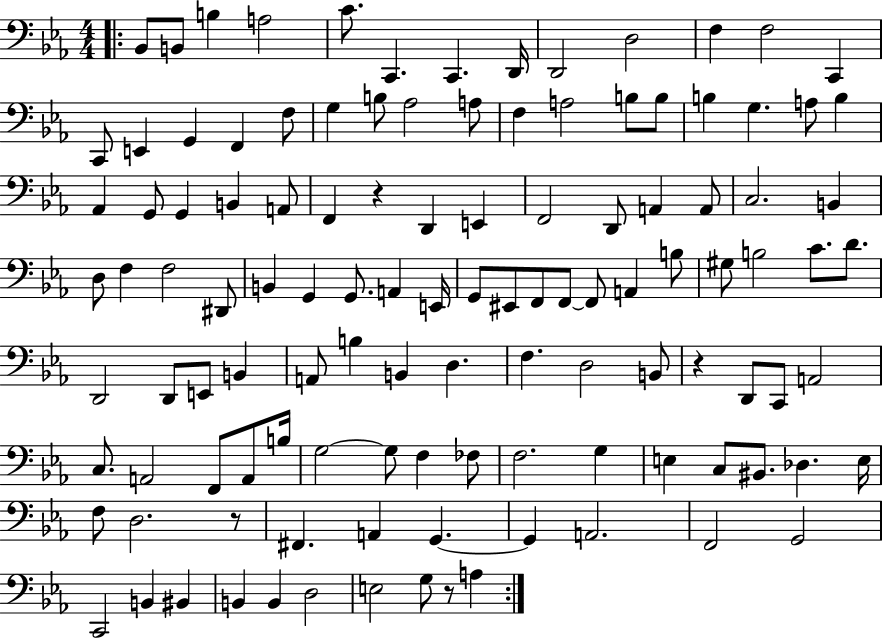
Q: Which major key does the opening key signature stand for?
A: Eb major